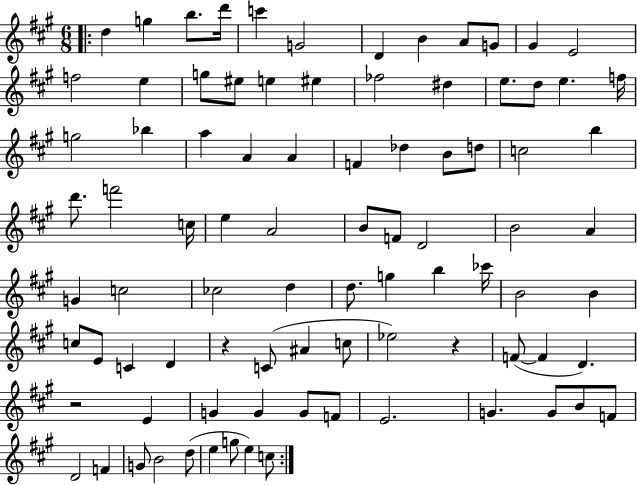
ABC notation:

X:1
T:
M:6/8
L:1/8
K:A
|: d2 =g2 b3/2 d'/2 | =c'2 =G4 | D2 B2 A =G | G2 E4 |
=f4 e2 | =g ^e =e2 ^e2 | _f4 ^d2 | e3/2 d e3 =f/2 |
=g4 _b2 | a2 A2 A2 | =F2 _d2 B =d | =c4 b2 |
d'3/2 =f'4 =c/2 | e2 A4 | B =F D4 | B4 A2 |
=G2 =c4 | _c4 d2 | d3/2 =g2 b2 _c'/2 | B4 B2 |
=c E =C2 D2 | z2 (=C ^A2 =c | _e4) z2 | (=F- =F2 D3) |
z4 E2 | =G2 =G2 =G =F | E6 | =G3 =G B =F |
D4 =F2 | =G B4 (d | e2 =g e2) =c :|